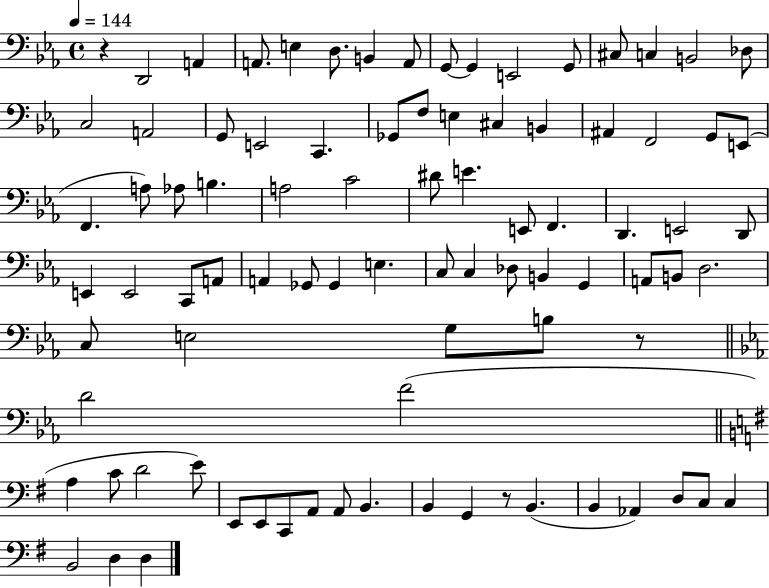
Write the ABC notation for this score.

X:1
T:
M:C
L:1/8
Q:1/4=144
K:Eb clef=bass
z2 D,,4 =A,,2 | =A,,3/2 =E,2 D,3/2 =B,,2 =A,, | G,,- G,,2 =E,,4 G,, | ^C, =C,2 =B,,4 _D, |
C,4 =A,,4 | G,, =E,,4 C,,3 | _G,, F, =E,2 ^C,2 =B,,2 | ^A,,2 F,,4 G,, (=E,, |
F,,3 =A,) _A, =B,3 | =A,4 C4 | ^D =E3 =E,, F,,3 | D,,3 =E,,4 D,, |
=E,,2 =E,,4 C,, =A,, | =A,,2 _G,, _G,,2 =E,3 | C, C,2 _D, =B,,2 G,,2 | =A,, =B,, D,6 |
C, =E,4 G, =B, z ||
K:Eb clef=bass
D4 (F4 ||
K:G clef=bass
A,2 C D4 E) | E,, E,, C,, A,, A,, B,,3 | B,,2 G,,2 z (B,,3 | B,,2 _A,,2) D, C, C,2 |
B,,4 D,2 D,2 |]